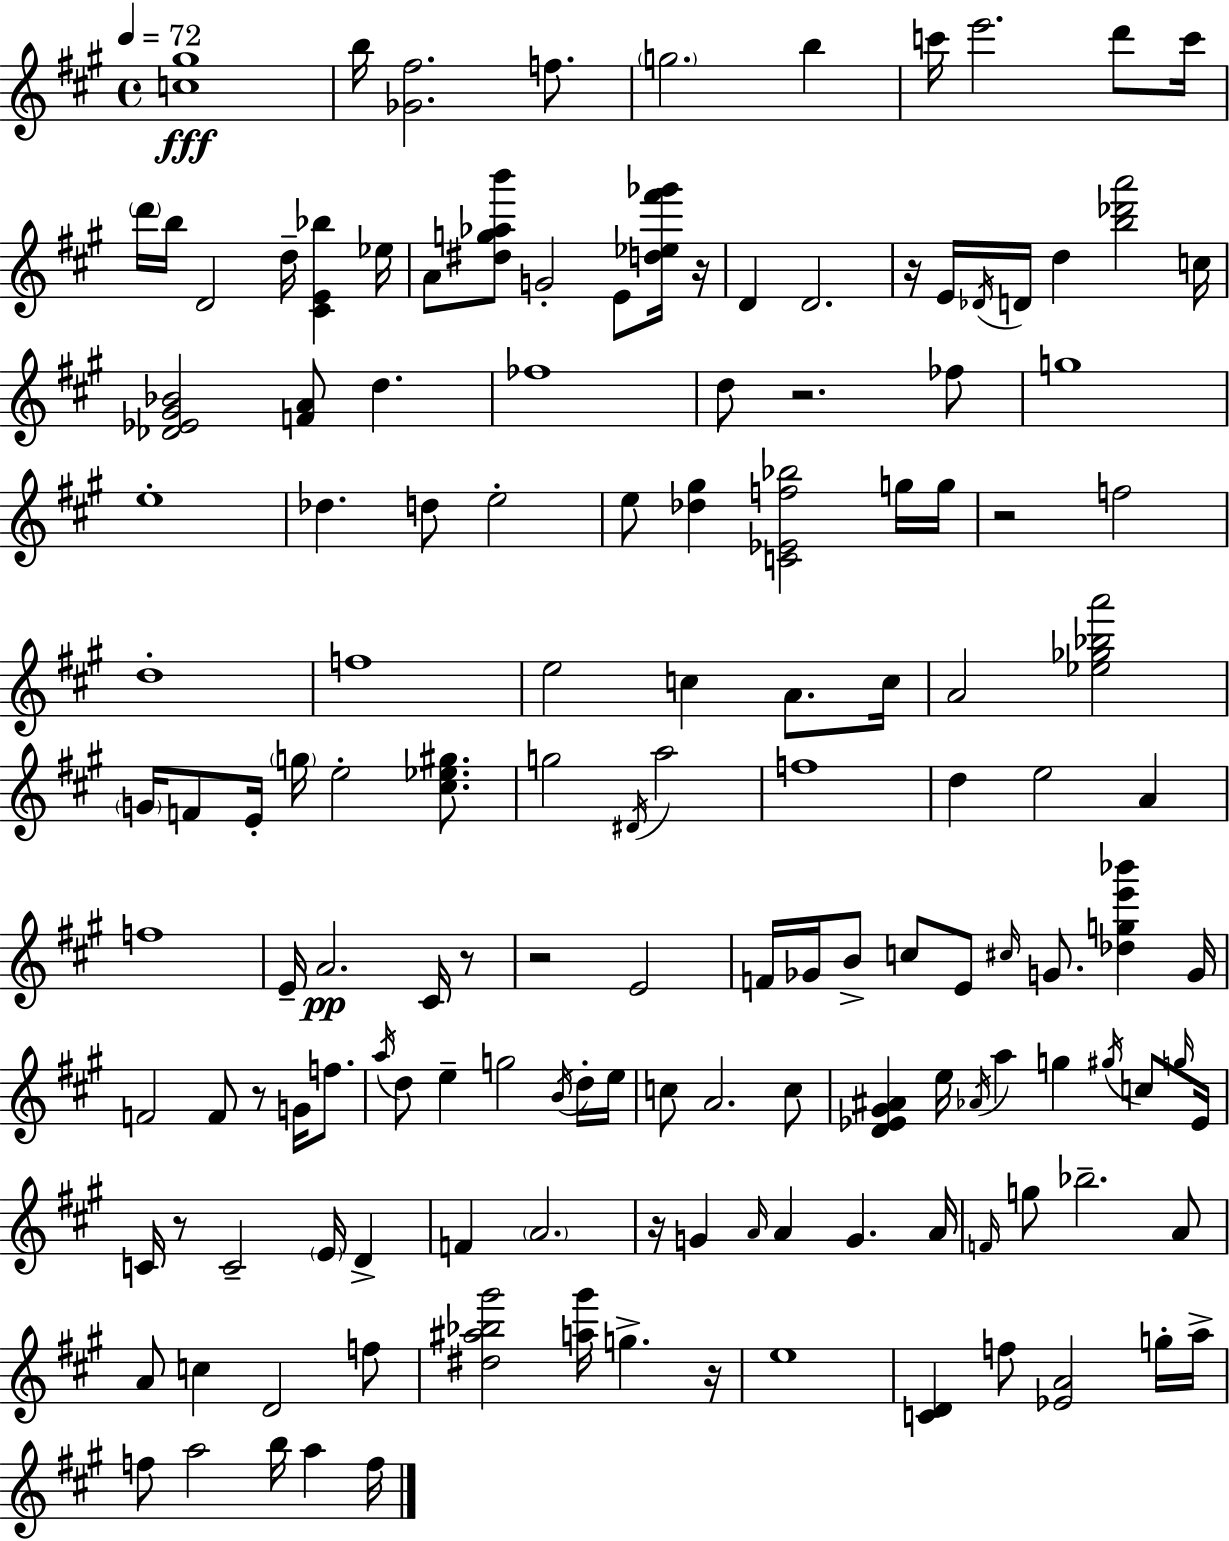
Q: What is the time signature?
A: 4/4